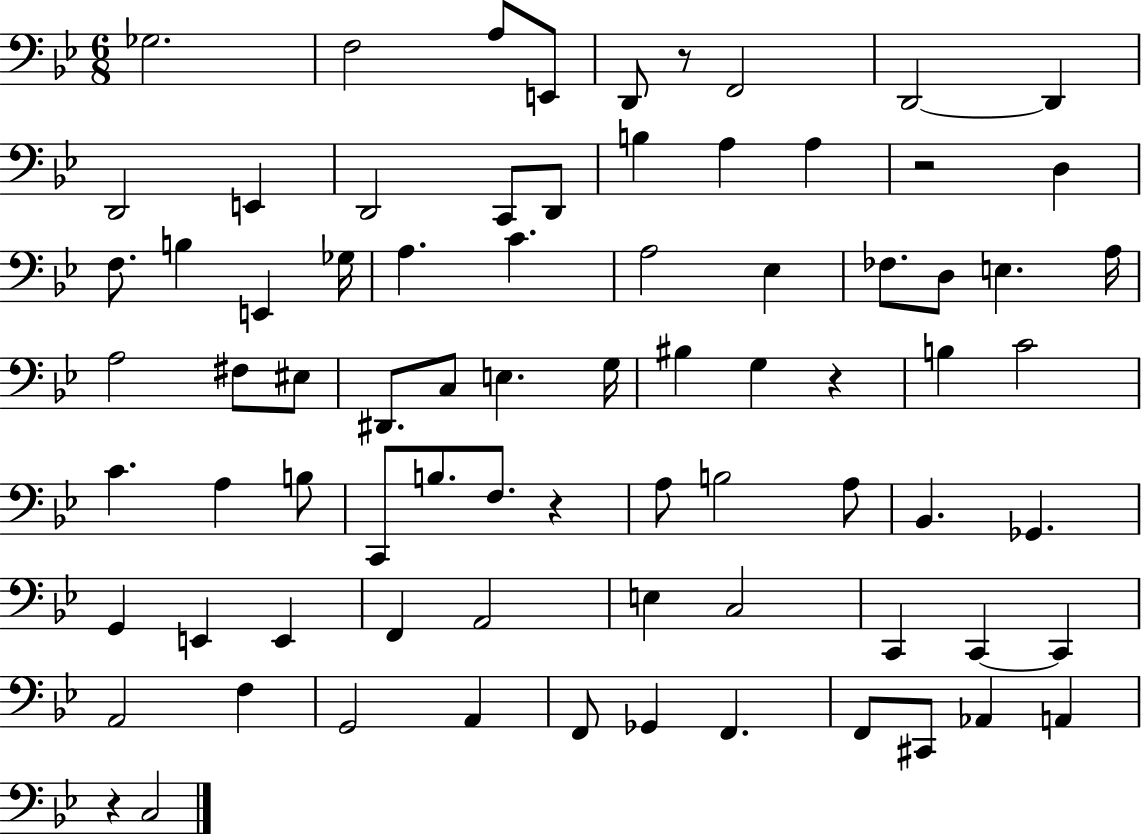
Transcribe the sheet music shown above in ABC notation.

X:1
T:
M:6/8
L:1/8
K:Bb clef=bass
_G,6 | F,4 A, =E,, | D,, z F,,4 | D,,4- D,,2 |
D,,4 =E,,2 | D,,4 C,, D,, | =B,2 A,2 A,2 | z4 D,2 |
F,3/2 =B,2 =E,,2 _G,/2 | A,3 C3 | A,4 E,2 | _F,3/2 D, =E,3 A,/2 |
A,4 ^F, ^E, | ^D,,3/2 C, =E,3 G,/2 | ^B,2 G,2 z2 | =B,2 C4 |
C3 A,2 =B, | C,, =B,3/2 F,3/2 z2 | A, =B,4 A, | B,,3 _G,,3 |
G,,2 =E,,2 =E,,2 | F,,2 A,,4 | =E,2 C,4 | C,,2 C,,2- C,,2 |
A,,4 F,2 | G,,4 A,,2 | F,, _G,,2 F,,3 | F,, ^C,, _A,,2 =A,,2 |
z2 C,4 |]